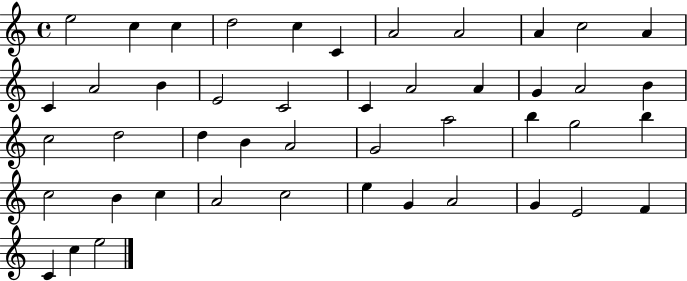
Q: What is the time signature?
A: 4/4